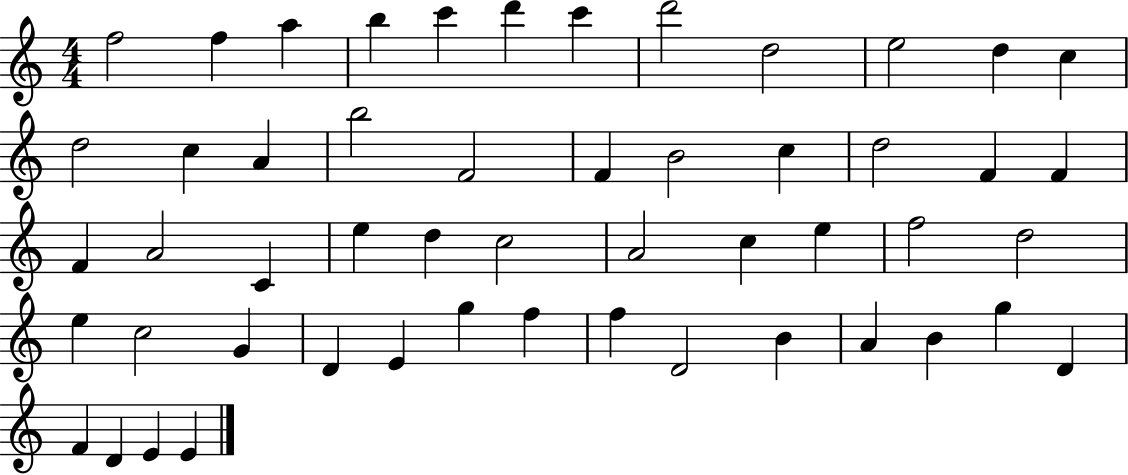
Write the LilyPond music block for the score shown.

{
  \clef treble
  \numericTimeSignature
  \time 4/4
  \key c \major
  f''2 f''4 a''4 | b''4 c'''4 d'''4 c'''4 | d'''2 d''2 | e''2 d''4 c''4 | \break d''2 c''4 a'4 | b''2 f'2 | f'4 b'2 c''4 | d''2 f'4 f'4 | \break f'4 a'2 c'4 | e''4 d''4 c''2 | a'2 c''4 e''4 | f''2 d''2 | \break e''4 c''2 g'4 | d'4 e'4 g''4 f''4 | f''4 d'2 b'4 | a'4 b'4 g''4 d'4 | \break f'4 d'4 e'4 e'4 | \bar "|."
}